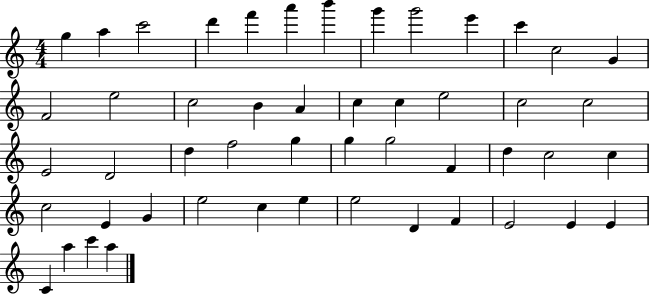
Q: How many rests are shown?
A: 0